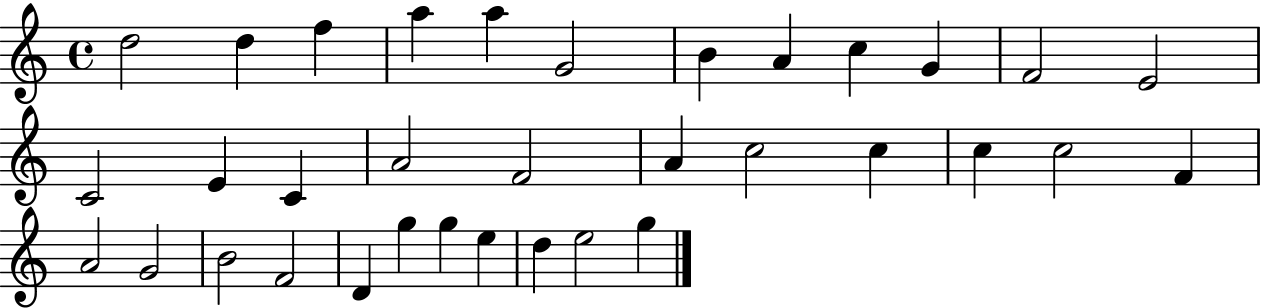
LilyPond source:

{
  \clef treble
  \time 4/4
  \defaultTimeSignature
  \key c \major
  d''2 d''4 f''4 | a''4 a''4 g'2 | b'4 a'4 c''4 g'4 | f'2 e'2 | \break c'2 e'4 c'4 | a'2 f'2 | a'4 c''2 c''4 | c''4 c''2 f'4 | \break a'2 g'2 | b'2 f'2 | d'4 g''4 g''4 e''4 | d''4 e''2 g''4 | \break \bar "|."
}